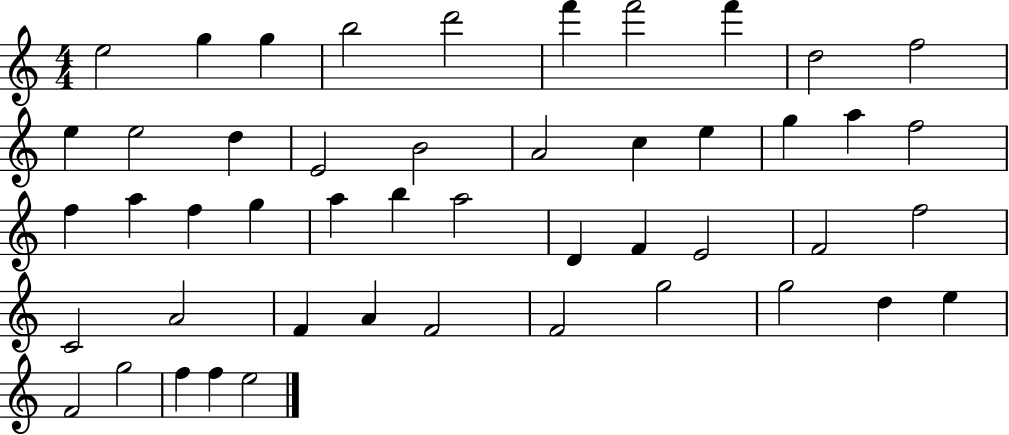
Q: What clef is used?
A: treble